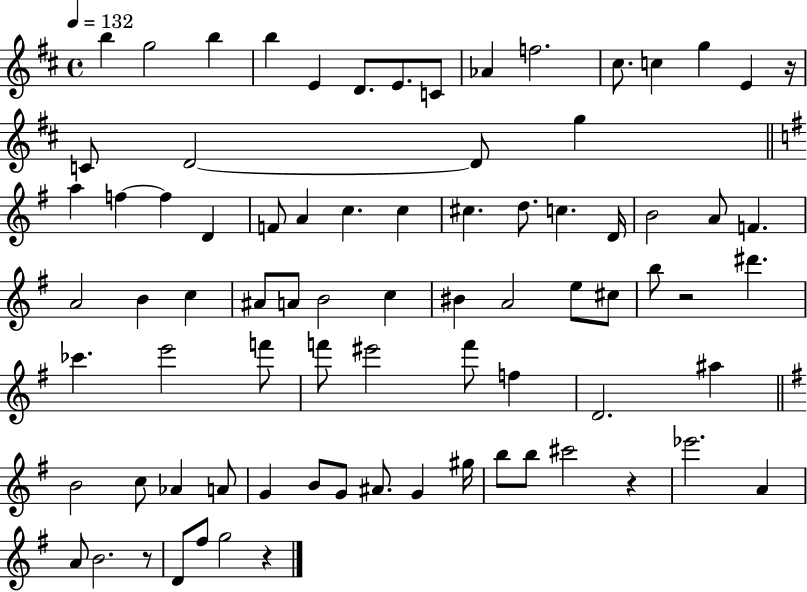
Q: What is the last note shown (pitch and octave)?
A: G5